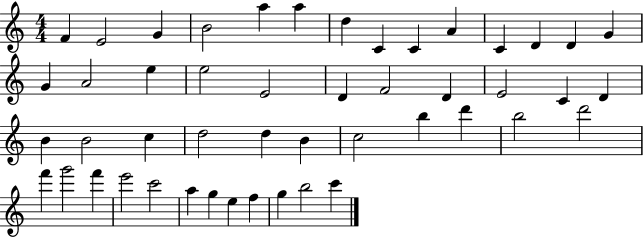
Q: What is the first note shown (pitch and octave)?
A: F4